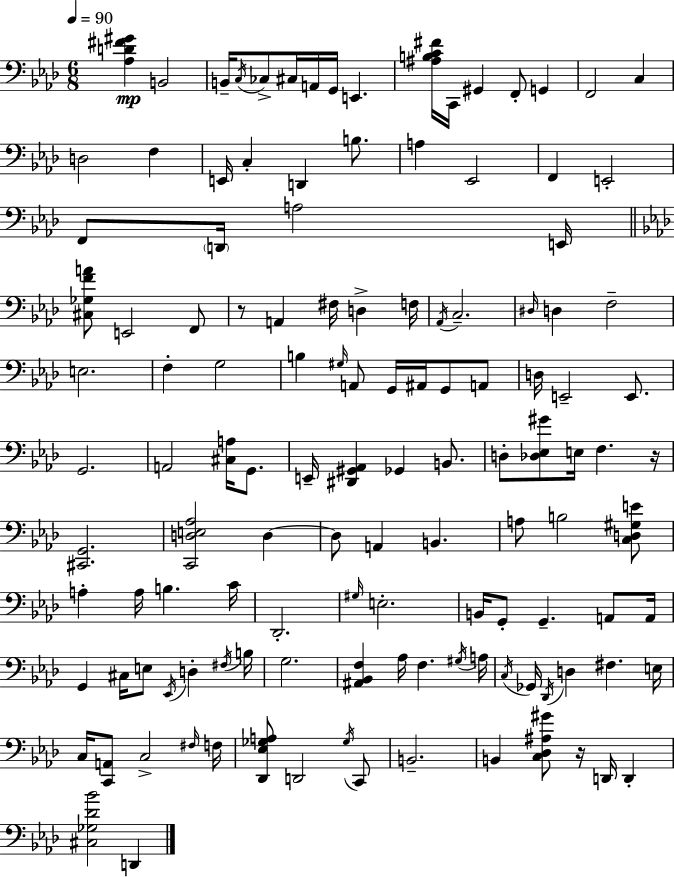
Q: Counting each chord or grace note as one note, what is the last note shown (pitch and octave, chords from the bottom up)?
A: D2